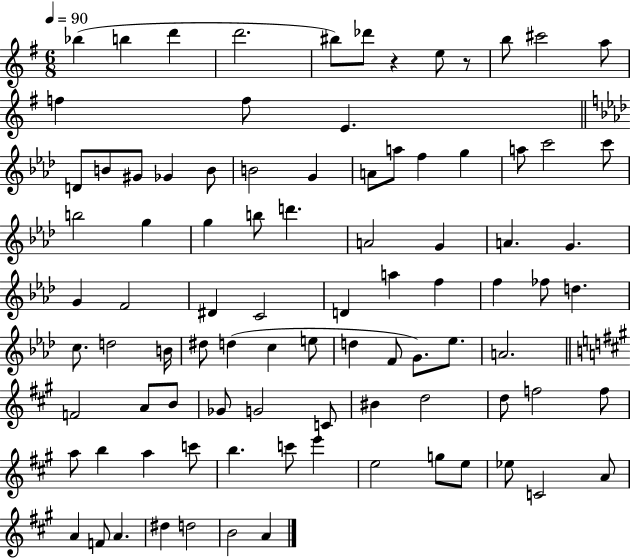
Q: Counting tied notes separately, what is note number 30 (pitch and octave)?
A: G5